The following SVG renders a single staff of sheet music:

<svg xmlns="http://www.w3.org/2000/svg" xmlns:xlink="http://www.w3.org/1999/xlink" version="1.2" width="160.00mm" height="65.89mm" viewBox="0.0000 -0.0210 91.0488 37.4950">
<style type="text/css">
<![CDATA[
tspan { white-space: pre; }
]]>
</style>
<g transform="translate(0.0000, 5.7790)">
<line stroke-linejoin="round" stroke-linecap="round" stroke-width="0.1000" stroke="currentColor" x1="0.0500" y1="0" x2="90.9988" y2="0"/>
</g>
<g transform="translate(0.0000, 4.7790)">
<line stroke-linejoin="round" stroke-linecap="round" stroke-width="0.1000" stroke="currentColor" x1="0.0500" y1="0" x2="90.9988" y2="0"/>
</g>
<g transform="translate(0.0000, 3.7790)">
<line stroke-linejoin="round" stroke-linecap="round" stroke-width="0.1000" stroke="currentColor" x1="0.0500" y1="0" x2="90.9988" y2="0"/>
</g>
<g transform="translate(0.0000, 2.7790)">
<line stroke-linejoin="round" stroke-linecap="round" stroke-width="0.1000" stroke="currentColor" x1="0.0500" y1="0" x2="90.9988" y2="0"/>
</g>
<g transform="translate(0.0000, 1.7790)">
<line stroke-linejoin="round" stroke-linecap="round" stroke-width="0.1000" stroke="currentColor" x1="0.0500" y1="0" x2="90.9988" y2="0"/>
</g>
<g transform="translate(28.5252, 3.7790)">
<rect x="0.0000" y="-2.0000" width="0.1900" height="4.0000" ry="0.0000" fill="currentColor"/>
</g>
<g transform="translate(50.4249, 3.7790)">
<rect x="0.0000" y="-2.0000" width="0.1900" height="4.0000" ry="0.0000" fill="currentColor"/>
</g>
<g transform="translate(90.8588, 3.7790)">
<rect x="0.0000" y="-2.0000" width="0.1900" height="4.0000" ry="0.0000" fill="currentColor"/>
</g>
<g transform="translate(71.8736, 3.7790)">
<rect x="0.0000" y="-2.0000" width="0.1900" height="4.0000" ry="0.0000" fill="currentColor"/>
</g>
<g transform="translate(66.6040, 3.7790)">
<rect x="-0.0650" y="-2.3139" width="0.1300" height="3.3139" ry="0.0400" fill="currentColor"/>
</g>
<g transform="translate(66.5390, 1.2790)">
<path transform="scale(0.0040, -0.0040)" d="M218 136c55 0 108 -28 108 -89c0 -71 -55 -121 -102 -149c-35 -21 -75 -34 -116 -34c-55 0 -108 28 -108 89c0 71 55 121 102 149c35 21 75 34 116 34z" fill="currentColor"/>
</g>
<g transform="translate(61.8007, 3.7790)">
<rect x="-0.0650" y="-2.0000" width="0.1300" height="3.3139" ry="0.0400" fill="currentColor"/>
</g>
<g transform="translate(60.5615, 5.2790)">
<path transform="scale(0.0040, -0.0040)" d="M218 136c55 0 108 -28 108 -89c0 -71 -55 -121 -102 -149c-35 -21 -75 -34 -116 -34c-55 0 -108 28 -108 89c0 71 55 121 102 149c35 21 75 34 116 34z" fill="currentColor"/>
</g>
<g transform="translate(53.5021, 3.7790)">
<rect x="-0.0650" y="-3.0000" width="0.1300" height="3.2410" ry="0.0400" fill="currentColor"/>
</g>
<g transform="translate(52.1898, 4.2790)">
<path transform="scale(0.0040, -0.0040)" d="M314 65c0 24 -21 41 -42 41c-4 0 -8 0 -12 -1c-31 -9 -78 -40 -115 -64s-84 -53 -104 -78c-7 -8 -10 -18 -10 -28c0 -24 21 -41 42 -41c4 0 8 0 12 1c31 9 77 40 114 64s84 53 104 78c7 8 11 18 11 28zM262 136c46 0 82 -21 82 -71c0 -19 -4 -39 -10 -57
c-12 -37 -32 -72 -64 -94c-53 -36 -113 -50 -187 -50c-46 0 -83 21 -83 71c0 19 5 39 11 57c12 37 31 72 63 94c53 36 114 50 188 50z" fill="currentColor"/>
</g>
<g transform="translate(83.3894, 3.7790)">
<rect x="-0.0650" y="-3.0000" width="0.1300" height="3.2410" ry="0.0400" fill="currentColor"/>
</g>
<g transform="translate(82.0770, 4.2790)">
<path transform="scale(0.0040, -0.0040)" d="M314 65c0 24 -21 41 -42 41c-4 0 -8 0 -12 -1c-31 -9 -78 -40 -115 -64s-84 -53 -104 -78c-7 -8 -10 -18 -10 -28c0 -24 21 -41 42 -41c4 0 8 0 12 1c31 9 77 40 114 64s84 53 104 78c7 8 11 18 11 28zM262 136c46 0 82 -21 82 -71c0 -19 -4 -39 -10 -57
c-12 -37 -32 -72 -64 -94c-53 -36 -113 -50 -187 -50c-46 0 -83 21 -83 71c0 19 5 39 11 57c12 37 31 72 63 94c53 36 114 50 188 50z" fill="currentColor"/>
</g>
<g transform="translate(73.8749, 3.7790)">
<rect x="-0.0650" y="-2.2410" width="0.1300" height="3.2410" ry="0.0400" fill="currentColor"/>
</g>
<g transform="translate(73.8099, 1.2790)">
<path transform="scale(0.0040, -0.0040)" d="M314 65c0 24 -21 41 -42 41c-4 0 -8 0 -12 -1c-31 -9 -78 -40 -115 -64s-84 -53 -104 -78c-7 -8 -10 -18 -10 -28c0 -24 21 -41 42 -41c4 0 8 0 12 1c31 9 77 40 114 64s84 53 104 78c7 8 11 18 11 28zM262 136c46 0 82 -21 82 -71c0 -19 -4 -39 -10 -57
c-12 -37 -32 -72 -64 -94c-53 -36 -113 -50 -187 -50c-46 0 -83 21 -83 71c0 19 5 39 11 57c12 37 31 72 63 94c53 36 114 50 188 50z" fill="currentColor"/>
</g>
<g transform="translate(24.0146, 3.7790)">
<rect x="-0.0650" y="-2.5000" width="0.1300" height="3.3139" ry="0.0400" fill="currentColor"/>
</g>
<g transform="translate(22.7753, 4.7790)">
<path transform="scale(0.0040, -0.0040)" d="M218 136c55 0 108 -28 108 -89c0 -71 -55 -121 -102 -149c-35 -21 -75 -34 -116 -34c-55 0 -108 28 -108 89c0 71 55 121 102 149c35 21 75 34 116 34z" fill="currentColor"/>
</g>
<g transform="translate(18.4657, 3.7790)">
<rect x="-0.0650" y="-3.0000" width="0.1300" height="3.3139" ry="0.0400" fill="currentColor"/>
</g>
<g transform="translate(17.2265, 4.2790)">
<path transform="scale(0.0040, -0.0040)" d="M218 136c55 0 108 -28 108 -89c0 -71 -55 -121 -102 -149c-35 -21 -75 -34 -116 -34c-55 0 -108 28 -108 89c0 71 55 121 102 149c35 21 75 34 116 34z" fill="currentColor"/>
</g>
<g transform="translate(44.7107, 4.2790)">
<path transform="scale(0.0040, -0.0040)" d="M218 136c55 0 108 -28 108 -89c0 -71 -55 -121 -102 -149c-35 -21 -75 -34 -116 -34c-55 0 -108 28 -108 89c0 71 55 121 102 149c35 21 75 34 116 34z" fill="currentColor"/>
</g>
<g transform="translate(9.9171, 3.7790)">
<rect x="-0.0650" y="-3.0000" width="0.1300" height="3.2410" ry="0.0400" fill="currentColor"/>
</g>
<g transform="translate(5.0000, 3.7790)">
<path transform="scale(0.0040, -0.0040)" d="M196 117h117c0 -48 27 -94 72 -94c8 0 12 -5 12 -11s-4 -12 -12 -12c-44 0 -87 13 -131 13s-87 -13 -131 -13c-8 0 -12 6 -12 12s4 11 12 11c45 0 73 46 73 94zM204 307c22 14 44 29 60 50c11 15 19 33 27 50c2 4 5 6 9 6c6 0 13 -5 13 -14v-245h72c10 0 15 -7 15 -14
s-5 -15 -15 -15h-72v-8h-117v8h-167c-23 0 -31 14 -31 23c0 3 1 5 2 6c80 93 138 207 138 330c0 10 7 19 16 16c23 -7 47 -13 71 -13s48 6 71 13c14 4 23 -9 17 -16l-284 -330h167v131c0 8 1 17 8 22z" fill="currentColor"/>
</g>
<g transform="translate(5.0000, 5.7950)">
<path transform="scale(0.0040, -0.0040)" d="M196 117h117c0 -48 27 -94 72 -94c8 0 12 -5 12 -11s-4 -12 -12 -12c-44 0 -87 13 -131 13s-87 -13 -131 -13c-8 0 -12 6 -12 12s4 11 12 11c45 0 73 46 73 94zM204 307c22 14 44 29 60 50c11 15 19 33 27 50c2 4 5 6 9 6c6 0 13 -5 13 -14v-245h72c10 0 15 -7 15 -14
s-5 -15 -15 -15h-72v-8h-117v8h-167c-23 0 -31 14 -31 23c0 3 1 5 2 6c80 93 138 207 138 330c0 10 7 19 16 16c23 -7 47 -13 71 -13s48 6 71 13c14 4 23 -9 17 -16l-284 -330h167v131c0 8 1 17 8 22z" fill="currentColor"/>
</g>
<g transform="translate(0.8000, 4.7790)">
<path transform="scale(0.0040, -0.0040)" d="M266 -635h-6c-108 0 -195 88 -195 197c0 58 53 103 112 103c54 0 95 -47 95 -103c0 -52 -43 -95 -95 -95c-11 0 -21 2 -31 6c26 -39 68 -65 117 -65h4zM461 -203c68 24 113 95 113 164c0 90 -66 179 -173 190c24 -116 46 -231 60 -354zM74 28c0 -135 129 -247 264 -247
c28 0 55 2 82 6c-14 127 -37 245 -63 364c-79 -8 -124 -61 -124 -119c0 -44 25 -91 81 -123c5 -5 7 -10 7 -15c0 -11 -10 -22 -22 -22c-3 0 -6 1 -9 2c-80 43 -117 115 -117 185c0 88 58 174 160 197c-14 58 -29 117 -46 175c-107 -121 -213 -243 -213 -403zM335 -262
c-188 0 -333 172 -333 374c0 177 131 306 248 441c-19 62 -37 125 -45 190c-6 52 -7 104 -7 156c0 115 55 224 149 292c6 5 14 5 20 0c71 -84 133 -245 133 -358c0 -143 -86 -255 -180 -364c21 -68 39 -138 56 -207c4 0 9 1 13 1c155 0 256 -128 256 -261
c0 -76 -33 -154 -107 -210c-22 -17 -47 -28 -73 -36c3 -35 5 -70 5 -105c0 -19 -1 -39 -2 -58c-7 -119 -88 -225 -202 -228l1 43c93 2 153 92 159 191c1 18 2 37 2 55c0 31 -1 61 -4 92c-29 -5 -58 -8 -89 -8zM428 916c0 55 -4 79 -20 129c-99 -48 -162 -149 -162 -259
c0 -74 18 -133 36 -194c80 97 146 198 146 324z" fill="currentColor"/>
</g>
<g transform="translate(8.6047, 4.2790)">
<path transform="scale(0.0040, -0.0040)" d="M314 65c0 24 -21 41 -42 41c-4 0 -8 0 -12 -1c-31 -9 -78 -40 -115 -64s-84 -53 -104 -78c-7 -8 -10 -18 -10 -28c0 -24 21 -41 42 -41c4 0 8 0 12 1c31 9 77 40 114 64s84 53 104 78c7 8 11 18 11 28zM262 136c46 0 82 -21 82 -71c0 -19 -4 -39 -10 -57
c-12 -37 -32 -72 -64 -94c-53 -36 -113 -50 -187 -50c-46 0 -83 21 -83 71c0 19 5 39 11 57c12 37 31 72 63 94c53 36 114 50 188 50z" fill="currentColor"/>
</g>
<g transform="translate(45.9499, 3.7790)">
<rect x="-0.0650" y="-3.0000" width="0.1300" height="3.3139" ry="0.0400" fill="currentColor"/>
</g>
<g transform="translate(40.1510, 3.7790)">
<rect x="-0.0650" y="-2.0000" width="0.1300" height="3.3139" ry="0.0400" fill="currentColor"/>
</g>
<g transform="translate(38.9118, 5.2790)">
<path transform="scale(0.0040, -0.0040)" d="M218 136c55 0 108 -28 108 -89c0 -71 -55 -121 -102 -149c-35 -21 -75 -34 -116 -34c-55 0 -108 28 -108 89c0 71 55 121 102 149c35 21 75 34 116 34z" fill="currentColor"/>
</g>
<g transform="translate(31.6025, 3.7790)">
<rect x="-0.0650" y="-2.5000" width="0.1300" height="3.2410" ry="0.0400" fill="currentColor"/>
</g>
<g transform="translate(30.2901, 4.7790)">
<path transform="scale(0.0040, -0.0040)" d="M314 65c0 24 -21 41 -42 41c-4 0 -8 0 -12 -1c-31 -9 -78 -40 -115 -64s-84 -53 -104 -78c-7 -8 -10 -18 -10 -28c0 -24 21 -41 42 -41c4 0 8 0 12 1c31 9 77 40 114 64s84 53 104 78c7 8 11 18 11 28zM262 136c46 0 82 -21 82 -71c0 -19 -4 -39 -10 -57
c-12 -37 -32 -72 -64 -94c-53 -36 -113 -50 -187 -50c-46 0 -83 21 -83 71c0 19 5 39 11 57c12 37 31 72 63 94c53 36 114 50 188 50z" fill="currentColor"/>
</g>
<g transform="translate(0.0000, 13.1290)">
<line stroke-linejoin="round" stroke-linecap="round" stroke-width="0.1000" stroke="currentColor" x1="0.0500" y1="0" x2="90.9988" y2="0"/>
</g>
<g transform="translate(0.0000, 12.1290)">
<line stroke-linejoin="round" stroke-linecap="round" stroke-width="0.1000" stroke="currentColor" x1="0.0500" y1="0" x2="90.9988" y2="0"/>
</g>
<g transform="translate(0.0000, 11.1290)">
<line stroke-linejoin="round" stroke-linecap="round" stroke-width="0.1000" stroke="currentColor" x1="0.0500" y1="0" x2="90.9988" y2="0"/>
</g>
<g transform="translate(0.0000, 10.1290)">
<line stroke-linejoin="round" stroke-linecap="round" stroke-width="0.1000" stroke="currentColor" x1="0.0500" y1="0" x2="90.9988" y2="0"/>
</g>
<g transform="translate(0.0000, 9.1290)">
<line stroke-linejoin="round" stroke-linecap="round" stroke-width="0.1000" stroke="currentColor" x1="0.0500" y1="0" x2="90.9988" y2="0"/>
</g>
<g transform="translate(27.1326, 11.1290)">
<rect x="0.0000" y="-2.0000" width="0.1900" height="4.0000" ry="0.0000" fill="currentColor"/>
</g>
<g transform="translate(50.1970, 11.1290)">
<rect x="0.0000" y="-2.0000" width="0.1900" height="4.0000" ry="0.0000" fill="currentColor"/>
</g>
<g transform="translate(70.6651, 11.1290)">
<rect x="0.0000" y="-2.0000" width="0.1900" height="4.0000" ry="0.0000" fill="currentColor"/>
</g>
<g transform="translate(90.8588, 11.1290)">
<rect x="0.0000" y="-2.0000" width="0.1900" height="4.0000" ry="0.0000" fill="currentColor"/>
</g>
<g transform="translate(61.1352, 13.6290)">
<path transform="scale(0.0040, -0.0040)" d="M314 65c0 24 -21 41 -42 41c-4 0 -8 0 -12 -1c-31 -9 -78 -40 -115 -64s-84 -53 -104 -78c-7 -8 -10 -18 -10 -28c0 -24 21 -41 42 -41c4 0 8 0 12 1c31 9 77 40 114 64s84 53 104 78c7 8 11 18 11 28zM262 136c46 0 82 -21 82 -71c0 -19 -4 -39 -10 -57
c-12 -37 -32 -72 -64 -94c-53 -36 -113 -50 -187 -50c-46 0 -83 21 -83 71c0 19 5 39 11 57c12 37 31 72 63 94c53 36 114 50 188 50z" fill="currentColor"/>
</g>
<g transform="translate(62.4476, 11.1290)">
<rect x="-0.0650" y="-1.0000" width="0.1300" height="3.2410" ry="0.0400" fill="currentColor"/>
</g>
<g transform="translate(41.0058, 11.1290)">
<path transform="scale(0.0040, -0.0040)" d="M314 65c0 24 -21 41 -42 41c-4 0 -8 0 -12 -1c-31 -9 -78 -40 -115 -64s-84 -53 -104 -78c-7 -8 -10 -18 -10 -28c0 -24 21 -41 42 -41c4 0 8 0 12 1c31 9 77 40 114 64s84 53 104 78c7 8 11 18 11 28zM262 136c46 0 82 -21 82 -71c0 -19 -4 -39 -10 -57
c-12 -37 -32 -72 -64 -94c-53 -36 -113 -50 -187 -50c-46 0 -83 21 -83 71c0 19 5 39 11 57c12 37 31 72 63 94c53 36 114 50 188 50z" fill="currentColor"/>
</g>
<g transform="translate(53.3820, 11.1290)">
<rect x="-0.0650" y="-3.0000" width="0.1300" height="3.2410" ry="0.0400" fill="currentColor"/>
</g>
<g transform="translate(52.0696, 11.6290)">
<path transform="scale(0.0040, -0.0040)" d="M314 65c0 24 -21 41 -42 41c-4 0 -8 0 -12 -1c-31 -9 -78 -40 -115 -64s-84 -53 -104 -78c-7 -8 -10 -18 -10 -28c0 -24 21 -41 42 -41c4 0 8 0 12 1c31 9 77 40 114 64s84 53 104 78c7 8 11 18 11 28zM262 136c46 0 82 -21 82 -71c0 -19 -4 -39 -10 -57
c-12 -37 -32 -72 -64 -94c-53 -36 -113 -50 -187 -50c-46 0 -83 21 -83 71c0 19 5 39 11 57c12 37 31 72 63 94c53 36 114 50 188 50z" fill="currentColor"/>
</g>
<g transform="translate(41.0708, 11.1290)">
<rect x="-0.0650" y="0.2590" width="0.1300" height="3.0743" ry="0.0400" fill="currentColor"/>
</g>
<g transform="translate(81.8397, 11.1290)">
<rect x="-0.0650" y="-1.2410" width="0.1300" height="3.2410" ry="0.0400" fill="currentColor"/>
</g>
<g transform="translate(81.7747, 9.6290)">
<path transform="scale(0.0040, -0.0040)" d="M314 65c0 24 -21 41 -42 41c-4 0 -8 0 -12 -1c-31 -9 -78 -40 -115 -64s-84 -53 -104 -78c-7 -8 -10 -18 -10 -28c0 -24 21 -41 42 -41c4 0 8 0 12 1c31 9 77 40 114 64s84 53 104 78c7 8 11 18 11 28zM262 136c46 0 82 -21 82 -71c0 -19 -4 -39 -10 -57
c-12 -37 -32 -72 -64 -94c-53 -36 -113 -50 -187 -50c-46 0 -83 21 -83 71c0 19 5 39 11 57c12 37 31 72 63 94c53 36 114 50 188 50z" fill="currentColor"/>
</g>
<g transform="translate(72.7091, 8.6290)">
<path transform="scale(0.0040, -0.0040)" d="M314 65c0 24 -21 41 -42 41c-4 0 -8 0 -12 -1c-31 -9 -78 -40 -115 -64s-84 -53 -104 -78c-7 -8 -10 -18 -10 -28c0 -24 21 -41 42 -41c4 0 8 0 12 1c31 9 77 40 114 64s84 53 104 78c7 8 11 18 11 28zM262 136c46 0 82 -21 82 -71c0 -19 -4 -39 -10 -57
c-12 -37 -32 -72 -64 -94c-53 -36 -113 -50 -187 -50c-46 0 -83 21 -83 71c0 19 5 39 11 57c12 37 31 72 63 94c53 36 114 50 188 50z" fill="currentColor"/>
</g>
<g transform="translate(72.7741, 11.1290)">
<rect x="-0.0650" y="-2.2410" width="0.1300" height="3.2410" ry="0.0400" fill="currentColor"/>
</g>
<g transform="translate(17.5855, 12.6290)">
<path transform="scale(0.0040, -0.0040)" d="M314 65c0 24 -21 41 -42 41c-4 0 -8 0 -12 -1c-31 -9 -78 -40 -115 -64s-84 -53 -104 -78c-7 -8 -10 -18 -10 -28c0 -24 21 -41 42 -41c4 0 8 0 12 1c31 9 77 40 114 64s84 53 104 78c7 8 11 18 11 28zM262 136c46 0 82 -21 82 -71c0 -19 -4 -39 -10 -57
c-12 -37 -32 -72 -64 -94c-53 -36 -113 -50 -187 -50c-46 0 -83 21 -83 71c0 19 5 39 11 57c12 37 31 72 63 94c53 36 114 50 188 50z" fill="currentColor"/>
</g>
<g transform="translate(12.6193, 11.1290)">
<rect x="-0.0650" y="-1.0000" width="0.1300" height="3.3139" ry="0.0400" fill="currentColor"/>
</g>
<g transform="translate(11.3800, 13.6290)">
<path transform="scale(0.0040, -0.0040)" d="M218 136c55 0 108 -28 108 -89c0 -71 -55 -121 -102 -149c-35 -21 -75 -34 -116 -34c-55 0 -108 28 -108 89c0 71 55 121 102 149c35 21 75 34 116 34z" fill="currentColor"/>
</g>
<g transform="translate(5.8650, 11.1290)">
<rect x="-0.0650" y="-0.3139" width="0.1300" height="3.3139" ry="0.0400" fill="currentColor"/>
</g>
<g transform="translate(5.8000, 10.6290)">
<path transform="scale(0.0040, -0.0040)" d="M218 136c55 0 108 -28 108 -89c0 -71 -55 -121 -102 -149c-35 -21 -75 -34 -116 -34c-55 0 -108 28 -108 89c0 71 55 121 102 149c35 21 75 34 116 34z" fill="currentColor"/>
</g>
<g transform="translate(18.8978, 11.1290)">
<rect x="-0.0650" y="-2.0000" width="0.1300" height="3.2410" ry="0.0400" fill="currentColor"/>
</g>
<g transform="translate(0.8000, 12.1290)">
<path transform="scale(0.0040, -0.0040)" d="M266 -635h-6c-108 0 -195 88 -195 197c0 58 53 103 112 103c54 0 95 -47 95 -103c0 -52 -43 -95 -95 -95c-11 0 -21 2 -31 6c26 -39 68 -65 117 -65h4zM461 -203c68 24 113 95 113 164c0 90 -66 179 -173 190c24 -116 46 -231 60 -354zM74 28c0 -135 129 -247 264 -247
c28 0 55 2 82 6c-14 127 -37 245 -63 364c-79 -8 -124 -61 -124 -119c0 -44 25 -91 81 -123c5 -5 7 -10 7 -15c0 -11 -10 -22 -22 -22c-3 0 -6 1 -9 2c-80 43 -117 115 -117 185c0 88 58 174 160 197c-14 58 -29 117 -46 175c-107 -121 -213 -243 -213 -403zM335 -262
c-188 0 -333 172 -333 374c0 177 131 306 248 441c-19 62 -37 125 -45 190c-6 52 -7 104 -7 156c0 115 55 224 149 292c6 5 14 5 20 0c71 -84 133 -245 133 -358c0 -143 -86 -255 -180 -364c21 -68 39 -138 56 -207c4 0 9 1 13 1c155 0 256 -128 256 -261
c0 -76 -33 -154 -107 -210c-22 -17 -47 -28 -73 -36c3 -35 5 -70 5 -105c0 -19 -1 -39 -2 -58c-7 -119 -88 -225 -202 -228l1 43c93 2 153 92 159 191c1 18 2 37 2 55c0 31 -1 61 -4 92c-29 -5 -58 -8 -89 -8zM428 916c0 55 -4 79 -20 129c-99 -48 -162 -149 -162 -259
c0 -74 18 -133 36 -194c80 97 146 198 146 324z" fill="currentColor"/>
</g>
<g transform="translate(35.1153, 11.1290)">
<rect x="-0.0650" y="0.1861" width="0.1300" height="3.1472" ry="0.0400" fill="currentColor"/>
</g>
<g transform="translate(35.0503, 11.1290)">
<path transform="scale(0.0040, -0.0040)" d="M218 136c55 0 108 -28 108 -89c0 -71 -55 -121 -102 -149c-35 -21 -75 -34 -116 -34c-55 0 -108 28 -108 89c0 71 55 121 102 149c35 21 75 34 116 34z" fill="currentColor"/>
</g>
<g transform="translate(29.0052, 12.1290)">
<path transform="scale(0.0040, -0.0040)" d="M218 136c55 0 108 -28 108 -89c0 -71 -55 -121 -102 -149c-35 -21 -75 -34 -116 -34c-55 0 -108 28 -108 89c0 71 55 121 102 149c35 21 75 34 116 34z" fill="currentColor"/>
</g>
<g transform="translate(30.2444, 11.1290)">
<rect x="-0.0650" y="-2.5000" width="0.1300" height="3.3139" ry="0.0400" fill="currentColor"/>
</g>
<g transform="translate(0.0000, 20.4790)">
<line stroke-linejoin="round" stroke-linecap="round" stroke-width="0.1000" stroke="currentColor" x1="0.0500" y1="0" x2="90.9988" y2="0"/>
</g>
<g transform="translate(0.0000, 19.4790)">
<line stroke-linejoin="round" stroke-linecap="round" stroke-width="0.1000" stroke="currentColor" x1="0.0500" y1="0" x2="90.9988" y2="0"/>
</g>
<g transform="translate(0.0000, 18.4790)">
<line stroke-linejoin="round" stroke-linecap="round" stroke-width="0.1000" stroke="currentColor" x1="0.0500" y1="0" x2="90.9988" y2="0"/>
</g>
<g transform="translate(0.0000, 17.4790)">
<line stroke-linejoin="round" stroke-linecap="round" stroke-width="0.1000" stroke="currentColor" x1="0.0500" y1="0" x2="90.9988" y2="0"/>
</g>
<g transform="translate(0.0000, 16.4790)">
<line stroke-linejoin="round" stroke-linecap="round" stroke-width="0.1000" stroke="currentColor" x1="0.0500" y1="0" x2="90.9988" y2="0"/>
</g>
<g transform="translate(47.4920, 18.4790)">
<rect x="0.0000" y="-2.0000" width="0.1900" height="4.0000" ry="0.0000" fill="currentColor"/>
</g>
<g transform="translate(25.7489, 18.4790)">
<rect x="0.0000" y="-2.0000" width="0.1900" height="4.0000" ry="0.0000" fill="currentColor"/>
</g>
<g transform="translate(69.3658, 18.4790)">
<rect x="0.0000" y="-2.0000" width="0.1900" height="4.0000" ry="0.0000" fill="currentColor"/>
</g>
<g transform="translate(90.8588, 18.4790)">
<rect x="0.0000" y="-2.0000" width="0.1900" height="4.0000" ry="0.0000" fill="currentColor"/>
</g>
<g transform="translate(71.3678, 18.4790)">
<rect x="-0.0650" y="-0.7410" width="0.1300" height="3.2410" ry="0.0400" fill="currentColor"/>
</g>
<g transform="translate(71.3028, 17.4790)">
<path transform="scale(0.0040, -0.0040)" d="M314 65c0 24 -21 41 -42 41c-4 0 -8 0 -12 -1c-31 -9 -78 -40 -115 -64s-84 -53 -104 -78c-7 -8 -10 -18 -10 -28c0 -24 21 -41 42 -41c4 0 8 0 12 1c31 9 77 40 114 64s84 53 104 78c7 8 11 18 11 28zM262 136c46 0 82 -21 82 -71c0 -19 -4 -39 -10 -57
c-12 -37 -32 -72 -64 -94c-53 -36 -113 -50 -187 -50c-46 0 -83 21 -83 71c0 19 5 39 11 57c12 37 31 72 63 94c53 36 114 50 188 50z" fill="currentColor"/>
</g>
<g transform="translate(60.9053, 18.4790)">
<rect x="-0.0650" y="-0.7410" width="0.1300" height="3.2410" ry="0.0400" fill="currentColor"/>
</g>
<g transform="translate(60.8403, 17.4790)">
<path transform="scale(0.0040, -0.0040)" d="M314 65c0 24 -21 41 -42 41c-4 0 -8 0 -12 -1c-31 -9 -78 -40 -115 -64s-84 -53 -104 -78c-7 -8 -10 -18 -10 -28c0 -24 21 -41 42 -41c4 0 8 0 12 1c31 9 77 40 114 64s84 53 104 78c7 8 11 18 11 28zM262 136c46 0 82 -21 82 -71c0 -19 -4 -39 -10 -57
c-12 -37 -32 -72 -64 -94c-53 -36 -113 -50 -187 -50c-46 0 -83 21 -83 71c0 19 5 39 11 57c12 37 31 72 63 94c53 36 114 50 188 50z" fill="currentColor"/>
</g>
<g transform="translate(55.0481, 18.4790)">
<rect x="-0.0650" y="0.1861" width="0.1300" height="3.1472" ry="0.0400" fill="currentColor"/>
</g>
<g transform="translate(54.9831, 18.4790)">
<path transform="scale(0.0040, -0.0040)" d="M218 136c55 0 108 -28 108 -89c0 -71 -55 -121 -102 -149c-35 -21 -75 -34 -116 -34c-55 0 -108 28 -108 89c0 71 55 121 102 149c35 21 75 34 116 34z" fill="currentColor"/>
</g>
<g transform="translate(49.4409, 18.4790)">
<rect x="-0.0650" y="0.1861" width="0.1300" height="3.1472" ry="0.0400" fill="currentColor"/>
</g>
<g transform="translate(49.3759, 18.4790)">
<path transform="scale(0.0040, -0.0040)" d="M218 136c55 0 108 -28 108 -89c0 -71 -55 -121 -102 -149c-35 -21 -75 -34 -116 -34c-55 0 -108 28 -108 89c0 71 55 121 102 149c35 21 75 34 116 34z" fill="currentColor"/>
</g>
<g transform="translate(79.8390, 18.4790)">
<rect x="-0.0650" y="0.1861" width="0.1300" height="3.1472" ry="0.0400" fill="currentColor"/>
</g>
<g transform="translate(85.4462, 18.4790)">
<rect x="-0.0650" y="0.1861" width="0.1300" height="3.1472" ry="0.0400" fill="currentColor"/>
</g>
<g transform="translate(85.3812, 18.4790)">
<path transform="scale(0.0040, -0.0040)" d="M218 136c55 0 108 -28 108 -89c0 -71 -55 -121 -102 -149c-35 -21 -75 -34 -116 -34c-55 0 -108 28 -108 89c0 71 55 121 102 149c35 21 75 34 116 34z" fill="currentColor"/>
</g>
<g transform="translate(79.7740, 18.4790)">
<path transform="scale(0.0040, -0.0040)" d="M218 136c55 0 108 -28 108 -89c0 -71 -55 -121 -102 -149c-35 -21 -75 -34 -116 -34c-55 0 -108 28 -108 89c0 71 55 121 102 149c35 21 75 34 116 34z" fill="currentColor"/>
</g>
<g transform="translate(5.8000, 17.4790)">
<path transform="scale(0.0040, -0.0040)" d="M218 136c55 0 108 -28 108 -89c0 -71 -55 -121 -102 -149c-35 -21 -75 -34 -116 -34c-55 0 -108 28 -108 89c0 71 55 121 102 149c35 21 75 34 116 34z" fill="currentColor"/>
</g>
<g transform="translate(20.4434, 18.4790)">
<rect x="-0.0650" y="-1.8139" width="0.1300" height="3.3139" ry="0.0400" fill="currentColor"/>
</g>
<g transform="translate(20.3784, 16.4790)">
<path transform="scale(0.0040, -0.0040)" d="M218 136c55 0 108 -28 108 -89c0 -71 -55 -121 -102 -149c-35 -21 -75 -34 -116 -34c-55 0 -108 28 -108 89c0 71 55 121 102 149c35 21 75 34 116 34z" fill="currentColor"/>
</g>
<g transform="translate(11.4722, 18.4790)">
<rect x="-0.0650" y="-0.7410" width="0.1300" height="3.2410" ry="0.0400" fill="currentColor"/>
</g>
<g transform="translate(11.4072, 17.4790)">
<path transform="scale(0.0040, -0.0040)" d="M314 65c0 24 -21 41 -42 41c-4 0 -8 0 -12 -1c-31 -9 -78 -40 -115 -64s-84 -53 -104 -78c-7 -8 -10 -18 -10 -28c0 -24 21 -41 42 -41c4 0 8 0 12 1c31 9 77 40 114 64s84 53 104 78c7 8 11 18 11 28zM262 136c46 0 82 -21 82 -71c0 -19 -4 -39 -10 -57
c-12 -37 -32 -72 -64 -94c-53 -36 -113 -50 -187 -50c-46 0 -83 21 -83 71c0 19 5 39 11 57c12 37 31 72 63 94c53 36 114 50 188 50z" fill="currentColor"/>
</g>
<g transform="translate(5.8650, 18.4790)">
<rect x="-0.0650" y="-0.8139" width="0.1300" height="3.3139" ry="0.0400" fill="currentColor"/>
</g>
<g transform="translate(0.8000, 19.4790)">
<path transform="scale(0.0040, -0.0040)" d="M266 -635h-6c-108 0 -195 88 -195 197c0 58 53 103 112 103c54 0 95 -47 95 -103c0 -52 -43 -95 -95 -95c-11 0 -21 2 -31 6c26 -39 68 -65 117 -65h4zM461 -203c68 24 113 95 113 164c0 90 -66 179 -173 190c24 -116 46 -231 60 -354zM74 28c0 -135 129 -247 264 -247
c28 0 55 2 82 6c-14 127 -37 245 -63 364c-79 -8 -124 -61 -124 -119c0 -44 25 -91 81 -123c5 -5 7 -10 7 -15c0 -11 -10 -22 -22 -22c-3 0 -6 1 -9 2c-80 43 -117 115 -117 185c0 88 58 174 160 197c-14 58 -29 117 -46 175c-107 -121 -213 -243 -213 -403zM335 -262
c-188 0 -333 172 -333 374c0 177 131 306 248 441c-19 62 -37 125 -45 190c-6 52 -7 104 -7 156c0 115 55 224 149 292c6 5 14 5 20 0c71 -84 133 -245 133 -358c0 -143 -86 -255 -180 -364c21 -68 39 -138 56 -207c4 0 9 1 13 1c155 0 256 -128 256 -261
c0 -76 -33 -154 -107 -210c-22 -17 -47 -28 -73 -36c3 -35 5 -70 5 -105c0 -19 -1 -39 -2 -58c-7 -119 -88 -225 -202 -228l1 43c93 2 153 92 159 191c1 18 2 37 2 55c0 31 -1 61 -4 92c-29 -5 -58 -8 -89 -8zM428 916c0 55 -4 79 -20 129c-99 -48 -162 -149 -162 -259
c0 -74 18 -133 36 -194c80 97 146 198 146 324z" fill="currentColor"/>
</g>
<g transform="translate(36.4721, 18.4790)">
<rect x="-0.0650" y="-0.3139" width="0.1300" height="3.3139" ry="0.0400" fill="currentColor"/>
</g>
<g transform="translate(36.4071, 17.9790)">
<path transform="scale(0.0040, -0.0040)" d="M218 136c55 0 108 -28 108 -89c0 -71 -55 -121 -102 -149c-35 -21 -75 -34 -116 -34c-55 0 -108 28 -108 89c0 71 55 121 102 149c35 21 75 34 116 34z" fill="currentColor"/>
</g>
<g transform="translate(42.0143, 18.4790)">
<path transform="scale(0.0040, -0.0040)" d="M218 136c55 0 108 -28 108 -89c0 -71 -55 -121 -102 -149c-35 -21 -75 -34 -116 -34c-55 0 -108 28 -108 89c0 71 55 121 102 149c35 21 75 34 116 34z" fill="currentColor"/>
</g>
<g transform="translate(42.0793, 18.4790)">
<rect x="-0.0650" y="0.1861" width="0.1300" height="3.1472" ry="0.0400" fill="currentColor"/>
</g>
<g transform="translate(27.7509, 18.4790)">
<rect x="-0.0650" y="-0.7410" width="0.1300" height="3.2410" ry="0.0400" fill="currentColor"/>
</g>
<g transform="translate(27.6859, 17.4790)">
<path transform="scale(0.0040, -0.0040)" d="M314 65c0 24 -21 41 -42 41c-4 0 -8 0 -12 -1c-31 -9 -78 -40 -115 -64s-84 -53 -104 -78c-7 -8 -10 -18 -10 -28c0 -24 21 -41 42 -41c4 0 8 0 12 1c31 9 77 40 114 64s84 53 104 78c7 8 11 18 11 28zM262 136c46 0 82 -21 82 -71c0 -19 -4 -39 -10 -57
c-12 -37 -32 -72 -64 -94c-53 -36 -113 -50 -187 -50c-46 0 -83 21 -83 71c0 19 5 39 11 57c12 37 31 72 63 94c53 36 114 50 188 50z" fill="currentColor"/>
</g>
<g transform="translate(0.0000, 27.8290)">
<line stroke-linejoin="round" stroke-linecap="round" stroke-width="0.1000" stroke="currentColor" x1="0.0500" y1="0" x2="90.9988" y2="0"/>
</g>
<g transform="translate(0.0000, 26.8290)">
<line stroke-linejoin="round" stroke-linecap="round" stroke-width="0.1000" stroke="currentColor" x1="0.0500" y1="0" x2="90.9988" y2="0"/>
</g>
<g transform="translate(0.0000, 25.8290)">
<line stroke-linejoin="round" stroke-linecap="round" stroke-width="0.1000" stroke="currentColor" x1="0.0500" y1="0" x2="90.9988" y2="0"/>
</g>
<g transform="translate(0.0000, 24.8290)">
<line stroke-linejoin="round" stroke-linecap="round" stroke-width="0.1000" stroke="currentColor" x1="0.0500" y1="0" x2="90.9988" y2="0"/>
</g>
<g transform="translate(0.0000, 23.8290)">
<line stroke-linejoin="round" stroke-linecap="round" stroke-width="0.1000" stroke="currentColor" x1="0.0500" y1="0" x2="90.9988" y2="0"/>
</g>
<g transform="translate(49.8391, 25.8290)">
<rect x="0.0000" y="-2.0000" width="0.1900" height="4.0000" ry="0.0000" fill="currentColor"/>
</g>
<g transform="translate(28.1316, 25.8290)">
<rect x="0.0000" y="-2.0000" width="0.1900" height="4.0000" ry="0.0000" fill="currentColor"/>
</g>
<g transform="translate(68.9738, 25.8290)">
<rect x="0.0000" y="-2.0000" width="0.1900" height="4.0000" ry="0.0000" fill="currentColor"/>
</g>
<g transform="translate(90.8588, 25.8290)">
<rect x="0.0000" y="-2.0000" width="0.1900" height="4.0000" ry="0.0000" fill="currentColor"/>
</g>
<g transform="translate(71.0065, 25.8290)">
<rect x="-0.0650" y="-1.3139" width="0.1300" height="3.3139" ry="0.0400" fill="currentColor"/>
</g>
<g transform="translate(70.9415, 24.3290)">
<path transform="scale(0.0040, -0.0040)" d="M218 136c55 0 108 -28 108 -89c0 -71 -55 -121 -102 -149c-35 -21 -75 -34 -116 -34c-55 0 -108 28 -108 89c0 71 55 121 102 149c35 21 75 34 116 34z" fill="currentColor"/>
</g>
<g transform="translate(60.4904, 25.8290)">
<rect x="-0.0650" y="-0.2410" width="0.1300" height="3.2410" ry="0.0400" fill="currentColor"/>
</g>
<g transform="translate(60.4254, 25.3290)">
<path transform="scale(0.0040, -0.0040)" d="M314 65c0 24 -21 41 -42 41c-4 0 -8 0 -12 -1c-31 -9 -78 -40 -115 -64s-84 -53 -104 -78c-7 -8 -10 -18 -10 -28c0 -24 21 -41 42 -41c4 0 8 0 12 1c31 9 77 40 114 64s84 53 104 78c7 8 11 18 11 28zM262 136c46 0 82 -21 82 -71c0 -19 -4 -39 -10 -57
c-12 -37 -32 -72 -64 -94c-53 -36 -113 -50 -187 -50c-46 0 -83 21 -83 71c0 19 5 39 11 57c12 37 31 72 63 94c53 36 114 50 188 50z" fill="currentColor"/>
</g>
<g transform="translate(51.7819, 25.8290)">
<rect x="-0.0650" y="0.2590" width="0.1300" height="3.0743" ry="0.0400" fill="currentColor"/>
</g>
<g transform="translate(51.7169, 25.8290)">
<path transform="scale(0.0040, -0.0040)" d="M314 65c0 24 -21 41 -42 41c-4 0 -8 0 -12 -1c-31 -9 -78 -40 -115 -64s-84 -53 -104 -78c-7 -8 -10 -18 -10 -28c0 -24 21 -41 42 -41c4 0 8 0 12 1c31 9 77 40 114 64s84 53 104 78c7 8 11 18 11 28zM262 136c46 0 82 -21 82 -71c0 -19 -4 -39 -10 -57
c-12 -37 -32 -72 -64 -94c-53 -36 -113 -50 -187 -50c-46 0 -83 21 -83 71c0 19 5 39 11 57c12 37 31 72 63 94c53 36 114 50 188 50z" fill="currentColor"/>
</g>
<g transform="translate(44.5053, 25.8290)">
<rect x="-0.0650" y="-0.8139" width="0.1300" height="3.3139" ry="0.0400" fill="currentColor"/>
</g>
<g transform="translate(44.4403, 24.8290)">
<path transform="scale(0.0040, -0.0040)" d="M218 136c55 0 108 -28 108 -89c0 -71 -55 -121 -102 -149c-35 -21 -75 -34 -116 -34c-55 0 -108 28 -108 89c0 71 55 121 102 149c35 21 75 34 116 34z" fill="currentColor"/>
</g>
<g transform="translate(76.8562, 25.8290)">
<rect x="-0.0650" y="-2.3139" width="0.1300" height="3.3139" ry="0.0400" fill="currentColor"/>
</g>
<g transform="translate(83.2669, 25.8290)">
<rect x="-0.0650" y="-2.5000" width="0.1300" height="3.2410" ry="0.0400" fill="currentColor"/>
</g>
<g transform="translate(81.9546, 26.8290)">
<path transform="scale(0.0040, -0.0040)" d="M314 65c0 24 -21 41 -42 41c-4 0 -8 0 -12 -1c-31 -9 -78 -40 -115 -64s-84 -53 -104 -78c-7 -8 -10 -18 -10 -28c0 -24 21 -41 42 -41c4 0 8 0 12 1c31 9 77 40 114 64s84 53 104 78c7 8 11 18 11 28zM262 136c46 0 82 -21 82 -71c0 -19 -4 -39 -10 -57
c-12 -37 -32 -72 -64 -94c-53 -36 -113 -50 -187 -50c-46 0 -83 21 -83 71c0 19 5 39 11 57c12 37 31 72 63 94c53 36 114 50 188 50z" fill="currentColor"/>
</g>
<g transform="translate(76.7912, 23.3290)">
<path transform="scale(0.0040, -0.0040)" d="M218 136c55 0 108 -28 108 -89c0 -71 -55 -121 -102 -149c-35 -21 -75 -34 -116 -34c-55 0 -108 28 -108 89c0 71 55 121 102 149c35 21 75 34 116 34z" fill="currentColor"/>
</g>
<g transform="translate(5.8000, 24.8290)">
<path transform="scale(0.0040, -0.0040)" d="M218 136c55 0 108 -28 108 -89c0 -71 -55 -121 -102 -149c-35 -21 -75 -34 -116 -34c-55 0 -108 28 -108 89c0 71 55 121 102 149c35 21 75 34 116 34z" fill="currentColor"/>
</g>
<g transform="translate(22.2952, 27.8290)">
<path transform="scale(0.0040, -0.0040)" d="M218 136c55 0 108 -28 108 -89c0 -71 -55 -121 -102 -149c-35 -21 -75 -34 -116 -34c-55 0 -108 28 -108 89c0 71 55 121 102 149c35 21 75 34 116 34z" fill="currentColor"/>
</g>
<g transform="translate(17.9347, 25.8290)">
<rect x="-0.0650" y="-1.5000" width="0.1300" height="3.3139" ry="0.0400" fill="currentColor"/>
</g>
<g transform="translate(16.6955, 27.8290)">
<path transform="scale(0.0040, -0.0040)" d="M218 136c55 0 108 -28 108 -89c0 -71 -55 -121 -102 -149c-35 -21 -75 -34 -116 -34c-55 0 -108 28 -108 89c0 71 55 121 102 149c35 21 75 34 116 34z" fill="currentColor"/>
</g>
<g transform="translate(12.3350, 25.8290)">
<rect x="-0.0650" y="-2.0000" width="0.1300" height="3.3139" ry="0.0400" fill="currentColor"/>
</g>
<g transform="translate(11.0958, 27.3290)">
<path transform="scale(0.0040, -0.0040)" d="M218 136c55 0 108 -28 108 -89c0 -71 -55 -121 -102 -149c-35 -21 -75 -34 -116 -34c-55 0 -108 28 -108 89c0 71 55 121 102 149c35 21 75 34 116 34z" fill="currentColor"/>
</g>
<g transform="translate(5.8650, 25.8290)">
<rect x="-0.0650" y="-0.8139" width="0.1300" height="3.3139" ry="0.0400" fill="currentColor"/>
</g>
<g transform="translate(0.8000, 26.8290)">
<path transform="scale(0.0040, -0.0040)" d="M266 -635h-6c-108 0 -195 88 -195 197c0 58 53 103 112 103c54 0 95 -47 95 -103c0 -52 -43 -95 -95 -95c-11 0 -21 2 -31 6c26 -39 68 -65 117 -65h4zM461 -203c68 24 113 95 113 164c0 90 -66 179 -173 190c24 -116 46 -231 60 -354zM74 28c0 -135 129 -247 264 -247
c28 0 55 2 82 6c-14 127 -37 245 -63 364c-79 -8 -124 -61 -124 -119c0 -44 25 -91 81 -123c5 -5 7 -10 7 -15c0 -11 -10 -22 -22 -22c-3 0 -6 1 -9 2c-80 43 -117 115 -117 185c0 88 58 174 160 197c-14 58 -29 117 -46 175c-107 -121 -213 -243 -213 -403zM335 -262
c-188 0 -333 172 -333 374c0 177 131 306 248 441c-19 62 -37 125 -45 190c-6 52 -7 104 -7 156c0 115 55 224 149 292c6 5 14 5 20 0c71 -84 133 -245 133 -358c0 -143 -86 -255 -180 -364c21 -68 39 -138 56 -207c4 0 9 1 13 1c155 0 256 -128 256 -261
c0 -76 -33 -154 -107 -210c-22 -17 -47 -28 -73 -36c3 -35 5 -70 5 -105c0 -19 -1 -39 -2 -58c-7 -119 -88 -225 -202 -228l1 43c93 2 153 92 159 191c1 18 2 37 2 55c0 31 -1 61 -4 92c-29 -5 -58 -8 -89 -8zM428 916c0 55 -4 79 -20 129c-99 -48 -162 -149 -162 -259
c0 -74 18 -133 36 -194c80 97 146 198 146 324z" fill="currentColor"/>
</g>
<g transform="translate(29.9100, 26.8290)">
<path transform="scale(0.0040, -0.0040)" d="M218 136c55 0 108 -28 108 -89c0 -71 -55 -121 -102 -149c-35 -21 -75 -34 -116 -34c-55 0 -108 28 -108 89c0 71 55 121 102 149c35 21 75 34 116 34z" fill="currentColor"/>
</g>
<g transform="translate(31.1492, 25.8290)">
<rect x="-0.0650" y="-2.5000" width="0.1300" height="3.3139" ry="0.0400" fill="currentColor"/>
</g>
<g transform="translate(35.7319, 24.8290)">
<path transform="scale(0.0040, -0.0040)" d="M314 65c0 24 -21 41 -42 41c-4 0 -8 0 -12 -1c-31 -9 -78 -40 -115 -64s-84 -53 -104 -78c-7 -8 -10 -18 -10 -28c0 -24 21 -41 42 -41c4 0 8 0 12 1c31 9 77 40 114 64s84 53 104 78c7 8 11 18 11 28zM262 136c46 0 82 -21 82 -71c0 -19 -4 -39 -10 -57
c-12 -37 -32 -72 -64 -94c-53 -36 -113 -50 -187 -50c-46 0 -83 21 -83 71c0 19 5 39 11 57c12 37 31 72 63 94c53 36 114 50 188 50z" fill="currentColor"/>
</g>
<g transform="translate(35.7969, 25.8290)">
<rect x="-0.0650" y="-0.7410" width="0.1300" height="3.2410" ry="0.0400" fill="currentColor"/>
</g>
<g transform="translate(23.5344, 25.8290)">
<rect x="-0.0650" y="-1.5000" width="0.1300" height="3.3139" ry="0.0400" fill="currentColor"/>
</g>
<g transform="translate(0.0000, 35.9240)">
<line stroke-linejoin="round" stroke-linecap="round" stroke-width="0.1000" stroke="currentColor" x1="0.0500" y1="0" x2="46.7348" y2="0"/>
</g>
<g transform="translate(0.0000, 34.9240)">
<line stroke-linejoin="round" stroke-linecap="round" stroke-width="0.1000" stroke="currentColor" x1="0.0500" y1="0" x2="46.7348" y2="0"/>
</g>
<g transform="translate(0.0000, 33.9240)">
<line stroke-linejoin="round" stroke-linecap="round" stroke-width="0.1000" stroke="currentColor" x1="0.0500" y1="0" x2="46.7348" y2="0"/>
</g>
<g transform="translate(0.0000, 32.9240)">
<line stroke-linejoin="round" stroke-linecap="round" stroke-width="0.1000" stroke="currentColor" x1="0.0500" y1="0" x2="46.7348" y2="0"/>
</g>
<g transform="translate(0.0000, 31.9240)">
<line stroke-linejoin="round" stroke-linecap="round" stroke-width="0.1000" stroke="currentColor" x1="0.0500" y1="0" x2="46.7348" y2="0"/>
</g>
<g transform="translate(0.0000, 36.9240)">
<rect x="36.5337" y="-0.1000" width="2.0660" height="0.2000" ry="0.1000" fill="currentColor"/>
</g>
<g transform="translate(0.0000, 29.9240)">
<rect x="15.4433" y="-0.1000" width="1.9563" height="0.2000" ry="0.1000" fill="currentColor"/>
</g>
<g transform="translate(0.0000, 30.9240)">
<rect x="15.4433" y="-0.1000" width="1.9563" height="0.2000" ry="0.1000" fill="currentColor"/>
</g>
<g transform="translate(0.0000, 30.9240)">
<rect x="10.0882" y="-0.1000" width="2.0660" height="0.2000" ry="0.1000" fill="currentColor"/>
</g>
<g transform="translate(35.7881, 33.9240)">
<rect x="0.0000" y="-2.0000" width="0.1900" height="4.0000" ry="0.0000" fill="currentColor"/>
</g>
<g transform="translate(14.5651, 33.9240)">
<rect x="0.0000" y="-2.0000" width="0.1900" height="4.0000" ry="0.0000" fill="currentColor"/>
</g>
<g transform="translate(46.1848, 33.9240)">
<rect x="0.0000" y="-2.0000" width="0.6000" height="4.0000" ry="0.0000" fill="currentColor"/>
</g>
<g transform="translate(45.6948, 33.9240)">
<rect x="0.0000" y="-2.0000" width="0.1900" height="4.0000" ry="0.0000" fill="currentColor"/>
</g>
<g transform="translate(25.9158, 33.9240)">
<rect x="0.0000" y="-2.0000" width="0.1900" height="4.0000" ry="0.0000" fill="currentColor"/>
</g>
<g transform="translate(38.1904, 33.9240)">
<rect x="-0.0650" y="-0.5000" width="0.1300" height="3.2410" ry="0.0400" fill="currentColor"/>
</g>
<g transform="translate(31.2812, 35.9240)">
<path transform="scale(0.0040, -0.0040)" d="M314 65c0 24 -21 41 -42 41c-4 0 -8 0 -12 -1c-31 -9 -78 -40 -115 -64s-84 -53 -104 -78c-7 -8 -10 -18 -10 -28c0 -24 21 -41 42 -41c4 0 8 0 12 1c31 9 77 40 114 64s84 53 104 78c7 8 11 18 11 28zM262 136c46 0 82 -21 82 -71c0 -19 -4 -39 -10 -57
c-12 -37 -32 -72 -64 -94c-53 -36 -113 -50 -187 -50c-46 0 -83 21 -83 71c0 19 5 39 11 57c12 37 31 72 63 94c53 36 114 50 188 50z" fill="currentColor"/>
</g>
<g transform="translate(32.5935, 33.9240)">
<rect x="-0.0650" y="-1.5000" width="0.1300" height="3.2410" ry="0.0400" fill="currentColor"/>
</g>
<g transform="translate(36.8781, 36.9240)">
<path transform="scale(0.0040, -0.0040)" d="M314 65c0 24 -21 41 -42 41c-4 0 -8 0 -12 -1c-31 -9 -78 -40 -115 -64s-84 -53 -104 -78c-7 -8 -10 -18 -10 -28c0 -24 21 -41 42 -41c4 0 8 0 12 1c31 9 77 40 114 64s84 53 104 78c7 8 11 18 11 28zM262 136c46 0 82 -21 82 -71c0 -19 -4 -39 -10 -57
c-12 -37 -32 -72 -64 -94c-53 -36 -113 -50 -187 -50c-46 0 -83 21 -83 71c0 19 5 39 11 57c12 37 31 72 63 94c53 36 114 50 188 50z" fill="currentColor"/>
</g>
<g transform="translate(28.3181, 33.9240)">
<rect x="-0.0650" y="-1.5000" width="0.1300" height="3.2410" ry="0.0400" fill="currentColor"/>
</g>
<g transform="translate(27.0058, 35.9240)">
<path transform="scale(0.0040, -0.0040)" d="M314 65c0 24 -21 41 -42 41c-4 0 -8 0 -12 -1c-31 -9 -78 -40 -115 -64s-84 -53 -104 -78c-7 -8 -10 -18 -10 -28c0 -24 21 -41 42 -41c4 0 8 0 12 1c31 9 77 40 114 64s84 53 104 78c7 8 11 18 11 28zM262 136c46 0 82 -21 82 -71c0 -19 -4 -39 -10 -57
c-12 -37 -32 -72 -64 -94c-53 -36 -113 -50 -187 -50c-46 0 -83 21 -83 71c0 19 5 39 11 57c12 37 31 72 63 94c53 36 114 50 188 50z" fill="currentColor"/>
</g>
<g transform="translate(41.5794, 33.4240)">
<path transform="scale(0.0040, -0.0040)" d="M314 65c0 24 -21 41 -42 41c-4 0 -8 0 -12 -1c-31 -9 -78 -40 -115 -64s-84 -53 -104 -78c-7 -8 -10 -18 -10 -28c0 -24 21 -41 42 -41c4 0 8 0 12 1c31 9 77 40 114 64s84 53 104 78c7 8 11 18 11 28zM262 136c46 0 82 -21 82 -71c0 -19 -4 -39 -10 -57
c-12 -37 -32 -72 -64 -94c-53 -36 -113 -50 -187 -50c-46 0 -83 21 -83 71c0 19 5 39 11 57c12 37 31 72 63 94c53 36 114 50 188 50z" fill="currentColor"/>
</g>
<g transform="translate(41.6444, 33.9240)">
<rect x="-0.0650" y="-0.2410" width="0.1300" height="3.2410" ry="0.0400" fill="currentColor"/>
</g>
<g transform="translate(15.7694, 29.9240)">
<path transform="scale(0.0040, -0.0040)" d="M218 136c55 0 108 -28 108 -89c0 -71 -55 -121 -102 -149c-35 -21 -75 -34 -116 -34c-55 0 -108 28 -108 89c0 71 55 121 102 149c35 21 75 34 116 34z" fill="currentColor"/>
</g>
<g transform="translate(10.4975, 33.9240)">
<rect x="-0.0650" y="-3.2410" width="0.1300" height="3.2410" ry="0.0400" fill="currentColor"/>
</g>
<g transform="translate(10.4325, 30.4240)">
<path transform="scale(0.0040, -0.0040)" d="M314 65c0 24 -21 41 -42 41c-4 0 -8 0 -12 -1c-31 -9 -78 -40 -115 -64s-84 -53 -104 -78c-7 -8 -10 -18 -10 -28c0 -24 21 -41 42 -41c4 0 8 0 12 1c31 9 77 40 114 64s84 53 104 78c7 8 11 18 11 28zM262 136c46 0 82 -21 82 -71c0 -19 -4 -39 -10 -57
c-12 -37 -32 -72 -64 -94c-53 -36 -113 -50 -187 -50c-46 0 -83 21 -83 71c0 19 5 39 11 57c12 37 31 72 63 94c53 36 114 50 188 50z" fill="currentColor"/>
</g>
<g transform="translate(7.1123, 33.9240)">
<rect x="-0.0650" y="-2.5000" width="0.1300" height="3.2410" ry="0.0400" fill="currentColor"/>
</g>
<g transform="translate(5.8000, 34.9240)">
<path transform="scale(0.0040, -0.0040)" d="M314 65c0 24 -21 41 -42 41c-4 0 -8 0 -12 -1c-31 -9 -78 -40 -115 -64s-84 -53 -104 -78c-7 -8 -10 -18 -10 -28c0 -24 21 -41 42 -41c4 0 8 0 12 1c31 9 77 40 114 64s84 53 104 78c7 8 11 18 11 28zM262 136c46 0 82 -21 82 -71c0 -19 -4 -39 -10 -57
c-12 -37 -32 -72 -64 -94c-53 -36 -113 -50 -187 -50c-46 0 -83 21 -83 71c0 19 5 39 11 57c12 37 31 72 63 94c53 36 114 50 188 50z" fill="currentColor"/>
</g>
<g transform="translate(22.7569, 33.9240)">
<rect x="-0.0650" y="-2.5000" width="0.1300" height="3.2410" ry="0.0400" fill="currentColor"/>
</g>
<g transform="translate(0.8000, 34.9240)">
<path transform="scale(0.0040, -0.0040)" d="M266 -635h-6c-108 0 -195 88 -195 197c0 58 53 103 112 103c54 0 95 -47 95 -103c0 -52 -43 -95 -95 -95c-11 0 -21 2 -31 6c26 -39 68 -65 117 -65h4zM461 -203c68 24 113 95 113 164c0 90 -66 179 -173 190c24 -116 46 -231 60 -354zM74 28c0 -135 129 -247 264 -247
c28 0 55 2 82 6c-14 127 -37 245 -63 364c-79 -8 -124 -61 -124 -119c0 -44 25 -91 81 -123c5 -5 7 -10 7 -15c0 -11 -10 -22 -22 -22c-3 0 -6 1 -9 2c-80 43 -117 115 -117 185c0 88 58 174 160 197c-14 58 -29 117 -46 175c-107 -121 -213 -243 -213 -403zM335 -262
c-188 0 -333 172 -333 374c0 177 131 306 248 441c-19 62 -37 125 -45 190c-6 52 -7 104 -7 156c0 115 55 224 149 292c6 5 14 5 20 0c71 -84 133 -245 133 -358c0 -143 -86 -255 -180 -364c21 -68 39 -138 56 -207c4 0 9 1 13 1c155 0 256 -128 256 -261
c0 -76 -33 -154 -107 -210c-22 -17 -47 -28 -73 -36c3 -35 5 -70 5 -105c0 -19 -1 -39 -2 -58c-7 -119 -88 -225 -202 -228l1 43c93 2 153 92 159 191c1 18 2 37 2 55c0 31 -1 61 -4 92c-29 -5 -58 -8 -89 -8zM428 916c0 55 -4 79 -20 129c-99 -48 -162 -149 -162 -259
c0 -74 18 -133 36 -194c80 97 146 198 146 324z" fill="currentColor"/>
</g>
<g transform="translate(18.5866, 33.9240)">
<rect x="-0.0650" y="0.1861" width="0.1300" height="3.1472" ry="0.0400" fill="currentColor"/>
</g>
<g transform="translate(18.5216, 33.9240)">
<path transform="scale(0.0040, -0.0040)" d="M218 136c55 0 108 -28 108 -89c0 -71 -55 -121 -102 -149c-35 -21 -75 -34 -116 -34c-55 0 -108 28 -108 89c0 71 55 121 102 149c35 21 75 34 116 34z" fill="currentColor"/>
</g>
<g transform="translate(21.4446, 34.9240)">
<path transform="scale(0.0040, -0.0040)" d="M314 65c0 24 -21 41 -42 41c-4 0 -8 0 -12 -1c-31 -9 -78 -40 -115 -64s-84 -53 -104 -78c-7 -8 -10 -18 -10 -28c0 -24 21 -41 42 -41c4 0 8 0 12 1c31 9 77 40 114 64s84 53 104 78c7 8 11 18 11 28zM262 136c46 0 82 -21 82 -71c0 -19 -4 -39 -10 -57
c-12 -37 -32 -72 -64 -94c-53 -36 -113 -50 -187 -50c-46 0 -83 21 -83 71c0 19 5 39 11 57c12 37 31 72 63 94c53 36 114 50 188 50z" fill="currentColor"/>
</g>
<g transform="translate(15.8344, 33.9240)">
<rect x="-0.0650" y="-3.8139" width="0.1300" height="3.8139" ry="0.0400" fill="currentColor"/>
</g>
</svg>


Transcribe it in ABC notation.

X:1
T:
M:4/4
L:1/8
K:C
A4 A2 G2 | G4 F2 A2 | A4 F2 g2 | g4 A4 |
c2 D2 F4 | G2 B2 B4 | A4 D4 | g4 e4 |
d2 d4 f2 | d4 c2 B2 | B2 B2 d4 | d4 B2 B2 |
d2 F2 E2 E2 | G2 d4 d2 | B4 c4 | e2 g2 G4 |
G4 b4 | c'2 B2 G4 | E4 E4 | C4 c4 |]